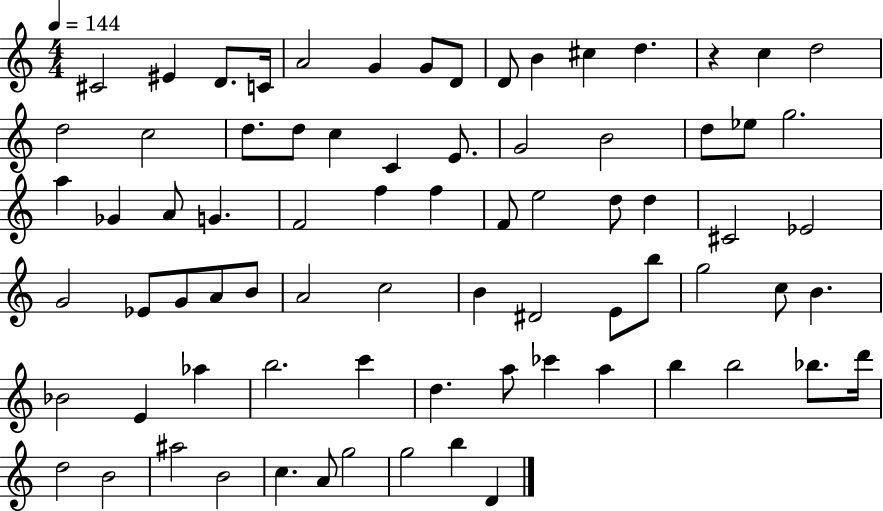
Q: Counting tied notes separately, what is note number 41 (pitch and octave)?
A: Eb4